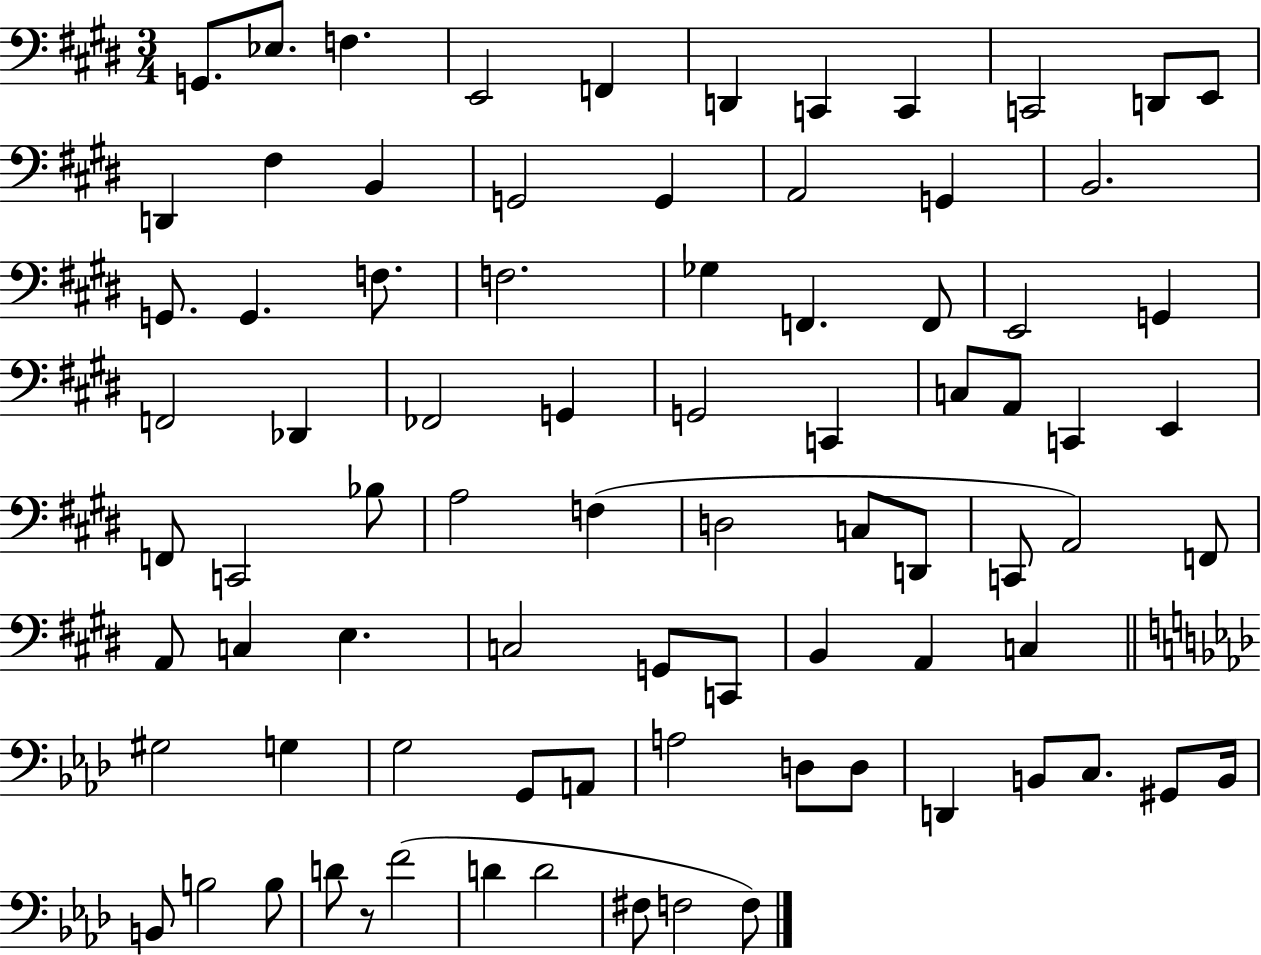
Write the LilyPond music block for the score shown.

{
  \clef bass
  \numericTimeSignature
  \time 3/4
  \key e \major
  g,8. ees8. f4. | e,2 f,4 | d,4 c,4 c,4 | c,2 d,8 e,8 | \break d,4 fis4 b,4 | g,2 g,4 | a,2 g,4 | b,2. | \break g,8. g,4. f8. | f2. | ges4 f,4. f,8 | e,2 g,4 | \break f,2 des,4 | fes,2 g,4 | g,2 c,4 | c8 a,8 c,4 e,4 | \break f,8 c,2 bes8 | a2 f4( | d2 c8 d,8 | c,8 a,2) f,8 | \break a,8 c4 e4. | c2 g,8 c,8 | b,4 a,4 c4 | \bar "||" \break \key f \minor gis2 g4 | g2 g,8 a,8 | a2 d8 d8 | d,4 b,8 c8. gis,8 b,16 | \break b,8 b2 b8 | d'8 r8 f'2( | d'4 d'2 | fis8 f2 f8) | \break \bar "|."
}